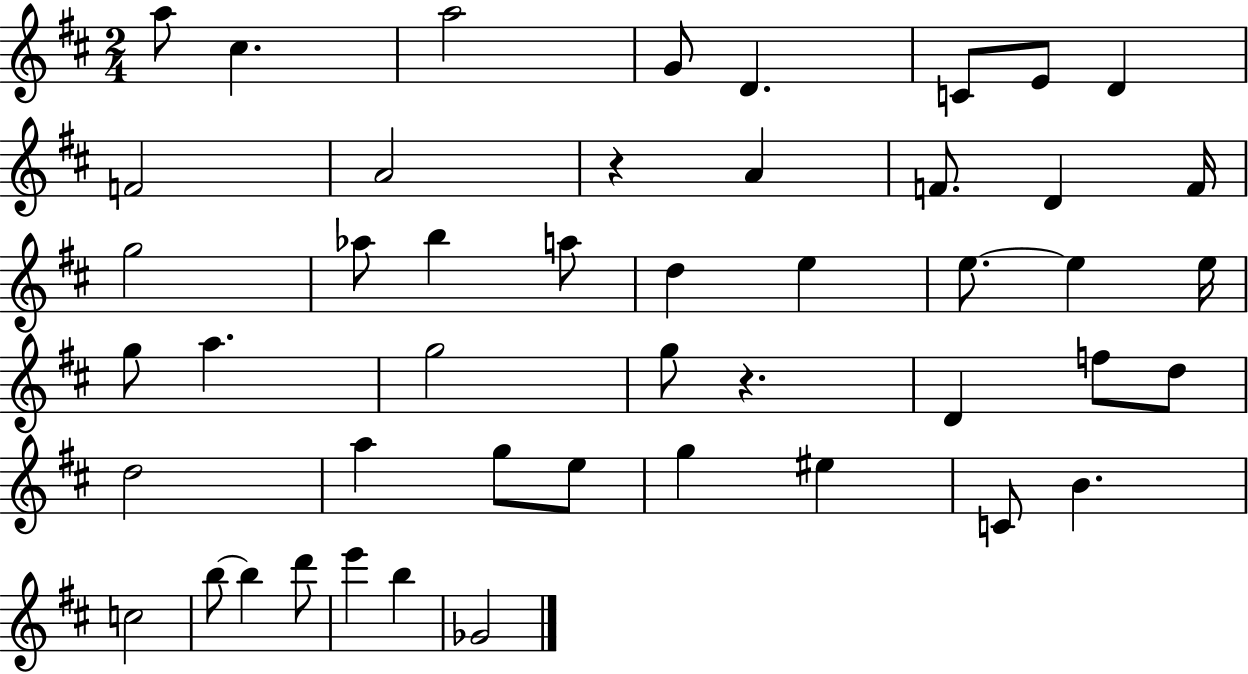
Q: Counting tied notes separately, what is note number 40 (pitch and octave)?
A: B5